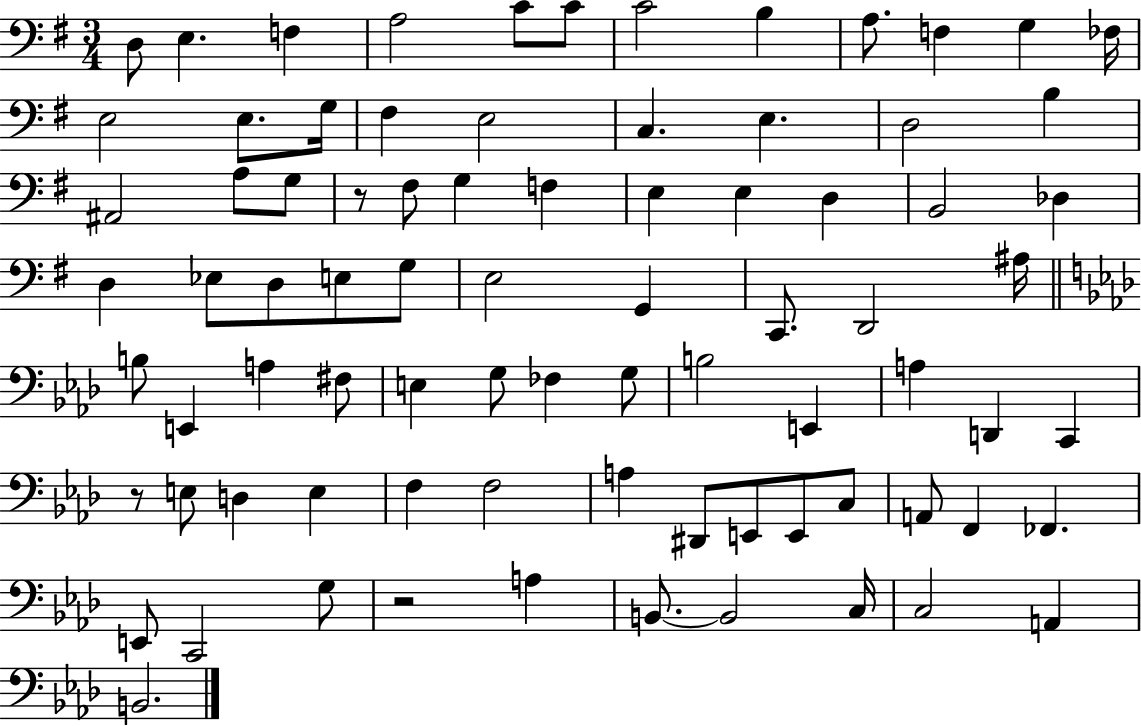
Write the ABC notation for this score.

X:1
T:
M:3/4
L:1/8
K:G clef=bass
D, E,3 =F,2 | A,4 C C | C4 B,2 | A,3/2 =F,2 G,2 _F,/2 |
E,4 E,3/2 G,/2 | F,2 E,4 | C,3 E,3 | D,4 B,2 |
^A,,4 =A, G, | z F, G,2 =F,2 | E,2 E,2 D,2 | B,,4 _D,2 |
D,2 _E, D, =E, G, | E,4 G,,2 | C,,3/2 D,,4 ^A,/2 ||
K:Fm clef=bass
=B, =E,,2 =A,2 ^F, | =E,2 G, _F,2 G, | =B,4 =E,,2 | =A,2 =D,,2 C,,2 |
z =E, =D,2 =E,2 | F,2 F,4 | =A,2 ^D,, =E,, =E,, C, | =A,, F,,2 _F,,3 |
=E,, C,,4 G, | z4 =A,2 | =B,,3/2- =B,,4 C,/2 | C,4 =A,,2 |
=B,,6 |]